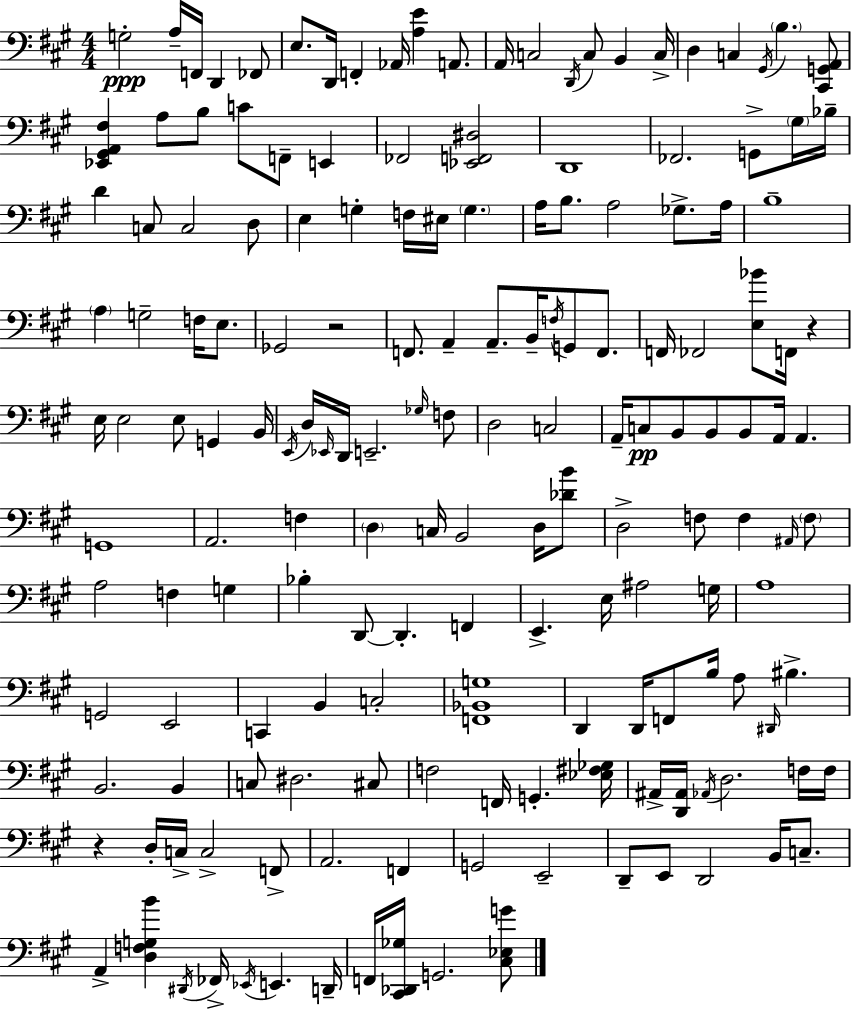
G3/h A3/s F2/s D2/q Fb2/e E3/e. D2/s F2/q Ab2/s [A3,E4]/q A2/e. A2/s C3/h {D2/s} C3/e B2/q C3/s D3/q C3/q {G#2/s} B3/q. [C#2,G2,A2]/e [Eb2,G#2,A2,F#3]/q A3/e B3/e C4/e F2/e E2/q Fb2/h [Eb2,F2,D#3]/h D2/w Fb2/h. G2/e G#3/s Bb3/s D4/q C3/e C3/h D3/e E3/q G3/q F3/s E#3/s G3/q. A3/s B3/e. A3/h Gb3/e. A3/s B3/w A3/q G3/h F3/s E3/e. Gb2/h R/h F2/e. A2/q A2/e. B2/s {F3/s} G2/e F2/e. F2/s Fb2/h [E3,Bb4]/e F2/s R/q E3/s E3/h E3/e G2/q B2/s {E2/s} D3/s {Eb2/s} D2/s E2/h. {Gb3/s} F3/e D3/h C3/h A2/s C3/e B2/e B2/e B2/e A2/s A2/q. G2/w A2/h. F3/q D3/q C3/s B2/h D3/s [Db4,B4]/e D3/h F3/e F3/q {A#2/s} F3/e A3/h F3/q G3/q Bb3/q D2/e D2/q. F2/q E2/q. E3/s A#3/h G3/s A3/w G2/h E2/h C2/q B2/q C3/h [F2,Bb2,G3]/w D2/q D2/s F2/e B3/s A3/e {D#2/s} B#3/q. B2/h. B2/q C3/e D#3/h. C#3/e F3/h F2/s G2/q. [Eb3,F#3,Gb3]/s A#2/s [D2,A#2]/s {Ab2/s} D3/h. F3/s F3/s R/q D3/s C3/s C3/h F2/e A2/h. F2/q G2/h E2/h D2/e E2/e D2/h B2/s C3/e. A2/q [D3,F3,G3,B4]/q {D#2/s} Fb2/s {Eb2/s} E2/q. D2/s F2/s [C#2,Db2,Gb3]/s G2/h. [C#3,Eb3,G4]/e